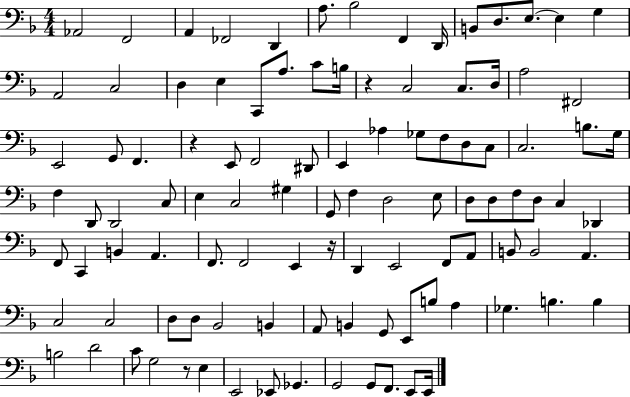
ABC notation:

X:1
T:
M:4/4
L:1/8
K:F clef=bass
_A,,4 F,,4 | A,,2 _F,,4 D,,2 | A,3/2 B,4 F,,2 D,,/2 | =B,, D,3/2 E,3/2- E,2 G,2 |
A,,4 C,4 | D,2 E,2 C,, A,3/2 C =B,/2 | z2 C,4 C,3/2 D,/2 | A,4 ^F,,4 |
E,,4 G,, F,,3 | z2 E,, F,,4 ^D,, | E,,2 _A,2 _G, F, D, C, | C,6 =B,3/2 G,/2 |
F,2 D,, D,,4 C, | E,2 C,4 ^G,2 | G,, F,2 D,4 E, | D, D, F, D, C,2 _D,,2 |
F,, C,,2 =B,,2 A,,3 | F,,3/2 F,,4 E,,2 z/2 | D,,2 E,,4 F,, A,, | =B,, =B,,4 A,,3 |
C,4 C,4 | D, D, B,,4 =B,,2 | A,, =B,,2 G,, E,, =B, A,2 | _G,3 =B,3 =B,2 |
=B,4 D4 | C G,4 z E,2 | E,,4 _E,, _G,,3 | G,,4 G,, F,,3/2 E,, E,,/2 |]